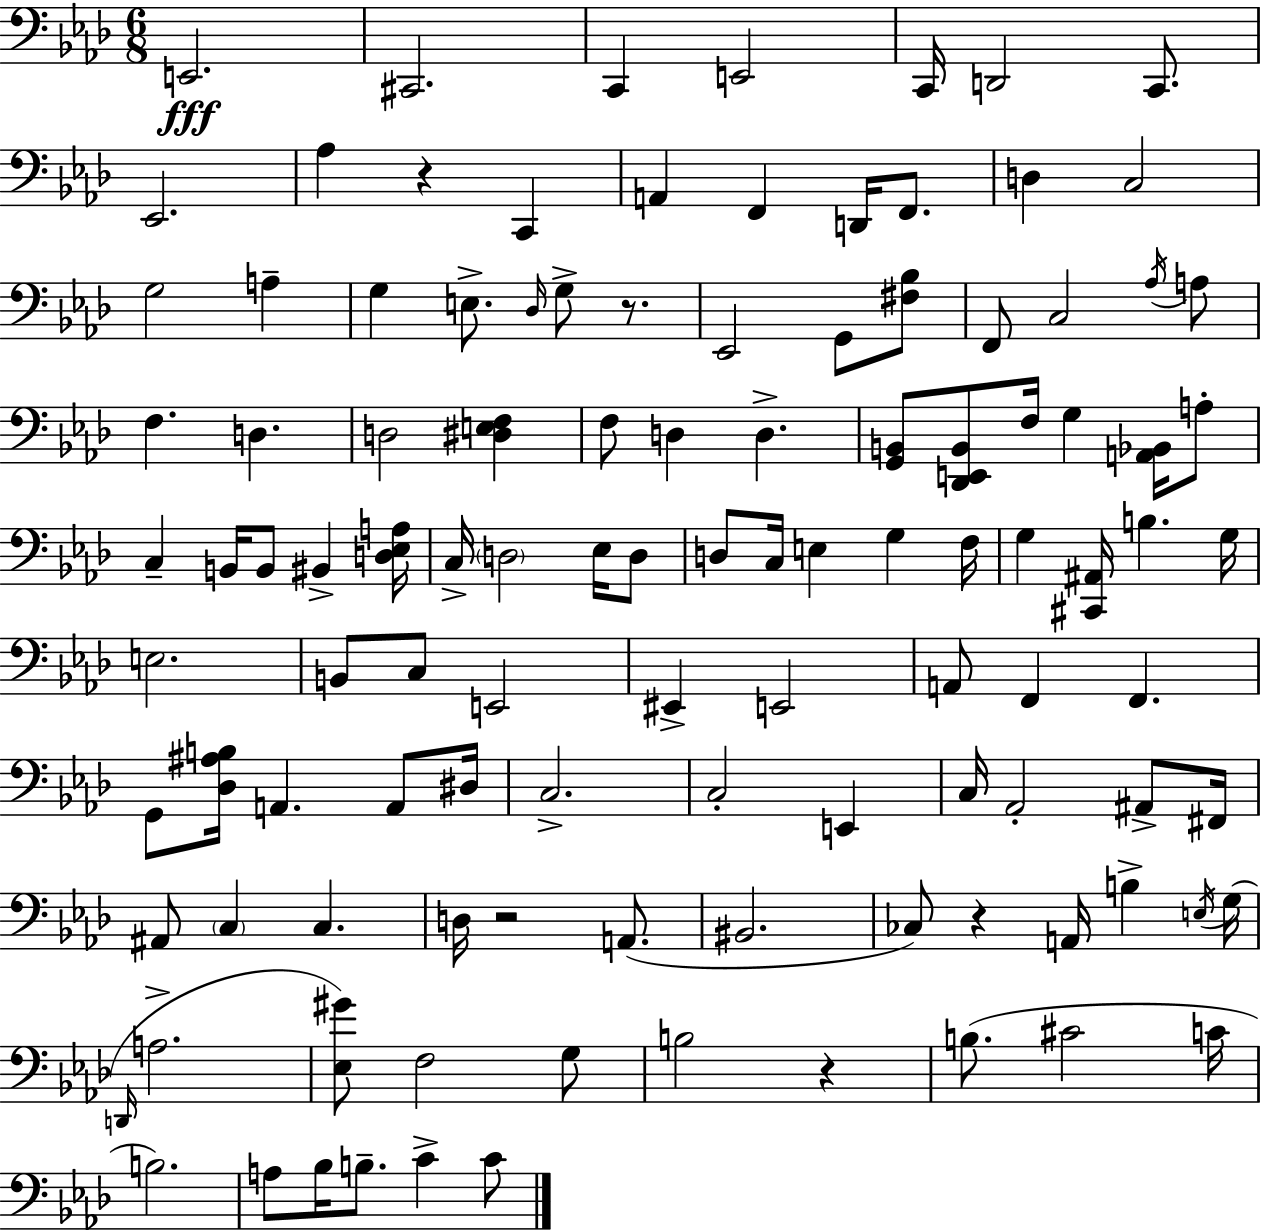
E2/h. C#2/h. C2/q E2/h C2/s D2/h C2/e. Eb2/h. Ab3/q R/q C2/q A2/q F2/q D2/s F2/e. D3/q C3/h G3/h A3/q G3/q E3/e. {Db3/s} G3/e R/e. Eb2/h G2/e [F#3,Bb3]/e F2/e C3/h {Ab3/s} A3/e F3/q. D3/q. D3/h [D#3,E3,F3]/q F3/e D3/q D3/q. [G2,B2]/e [Db2,E2,B2]/e F3/s G3/q [A2,Bb2]/s A3/e C3/q B2/s B2/e B#2/q [D3,Eb3,A3]/s C3/s D3/h Eb3/s D3/e D3/e C3/s E3/q G3/q F3/s G3/q [C#2,A#2]/s B3/q. G3/s E3/h. B2/e C3/e E2/h E#2/q E2/h A2/e F2/q F2/q. G2/e [Db3,A#3,B3]/s A2/q. A2/e D#3/s C3/h. C3/h E2/q C3/s Ab2/h A#2/e F#2/s A#2/e C3/q C3/q. D3/s R/h A2/e. B#2/h. Cb3/e R/q A2/s B3/q {E3/s} G3/s {D2/s} A3/h. [Eb3,G#4]/e F3/h G3/e B3/h R/q B3/e. C#4/h C4/s B3/h. A3/e Bb3/s B3/e. C4/q C4/e